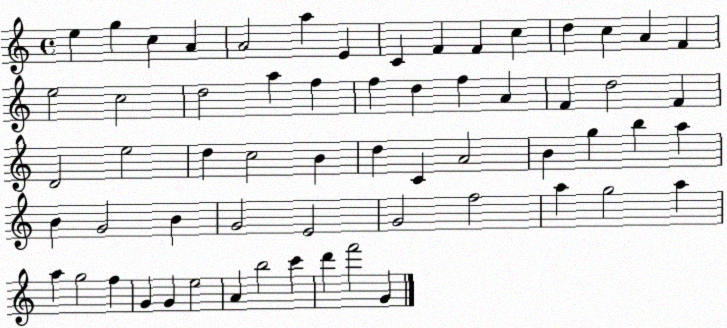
X:1
T:
M:C
L:1/8
K:C
e2 g2 c2 A2 | A4 a2 E2 | C2 F2 F2 c2 | d2 c2 A2 F2 |
e4 c4 | d4 a2 f2 | f2 d2 f2 A2 | F2 d4 F2 |
D4 e4 | d2 c4 B2 | d2 C2 A4 | B2 g2 b2 a2 |
B2 G4 B2 | G4 E4 | G4 f4 | a2 g4 a2 |
a2 g4 f2 | G2 G2 e4 | A2 b4 c'2 | d'2 f'4 G2 |]